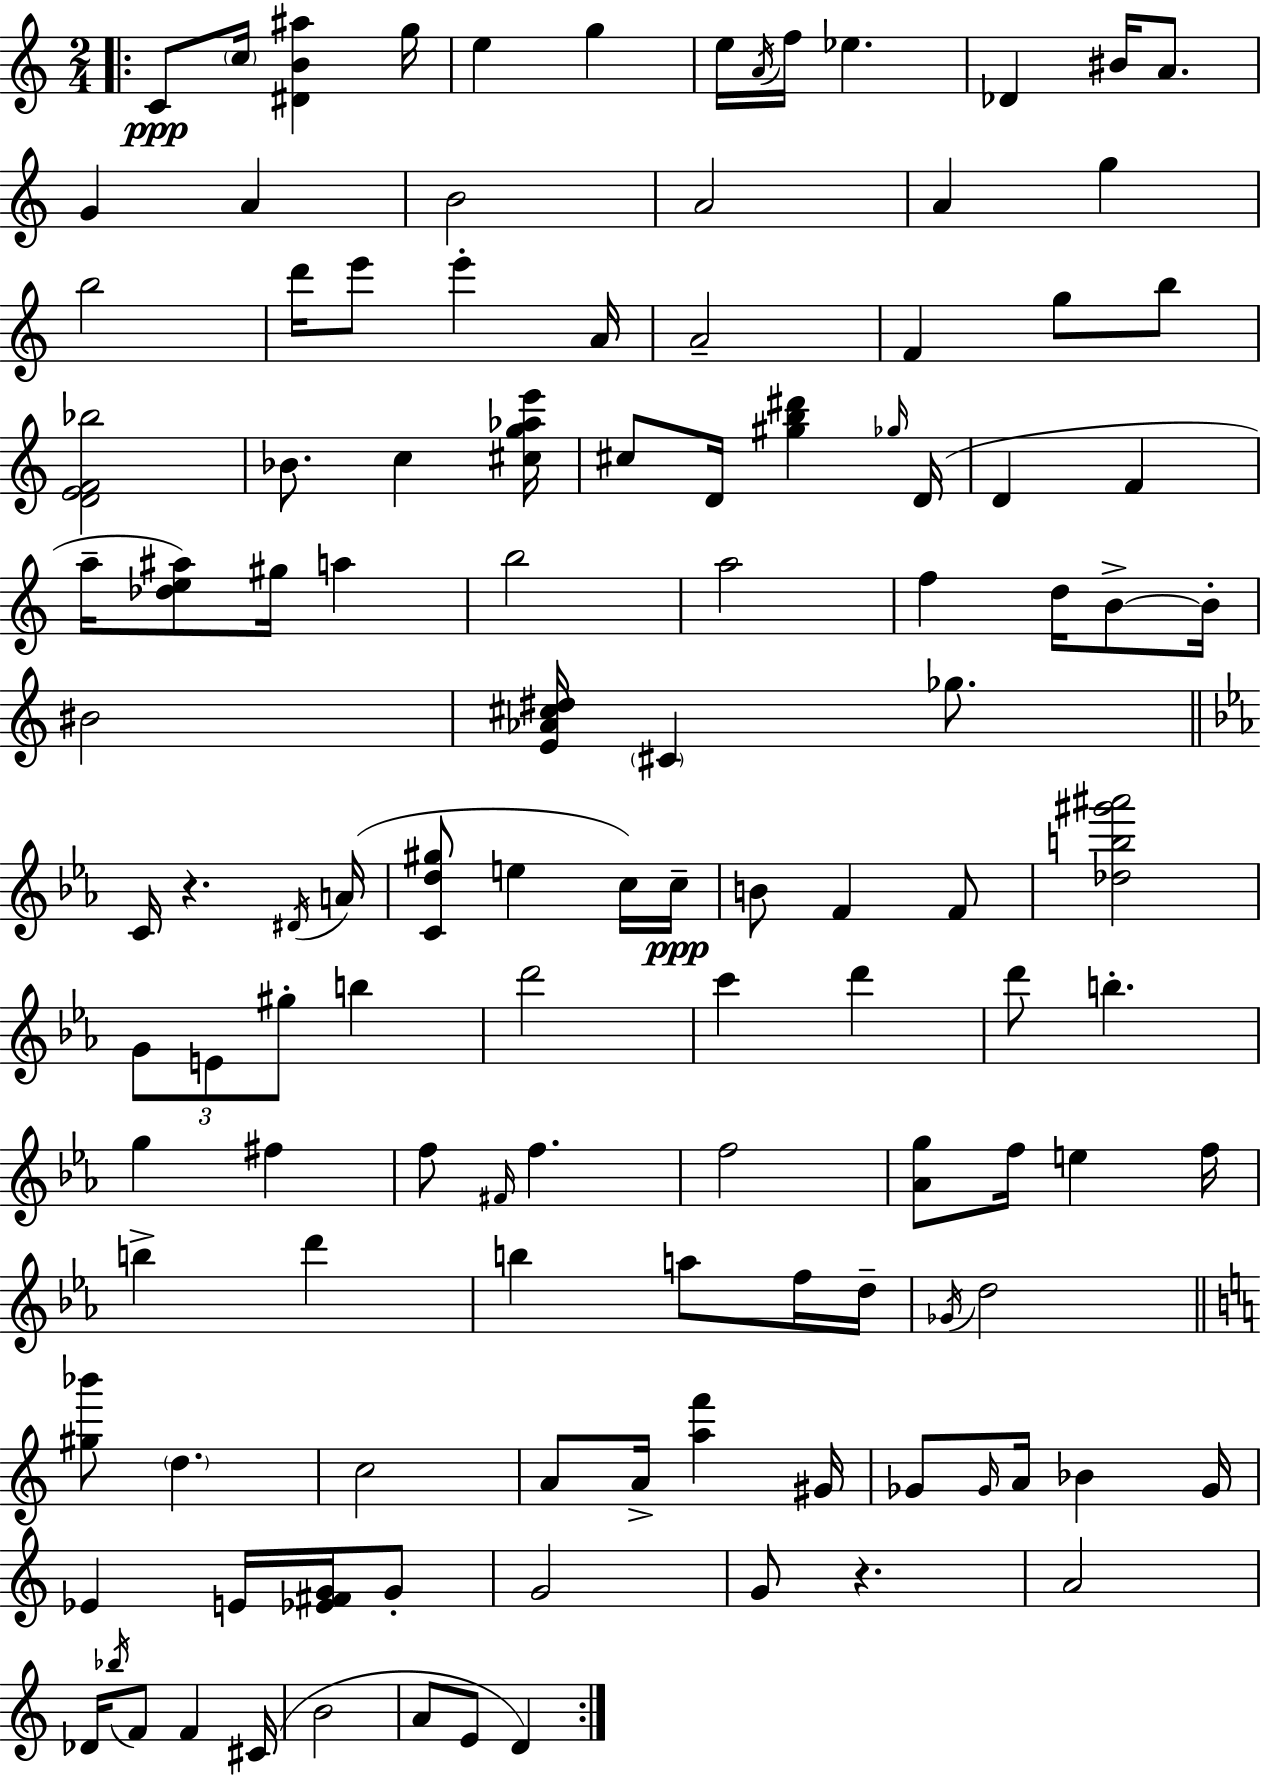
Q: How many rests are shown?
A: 2